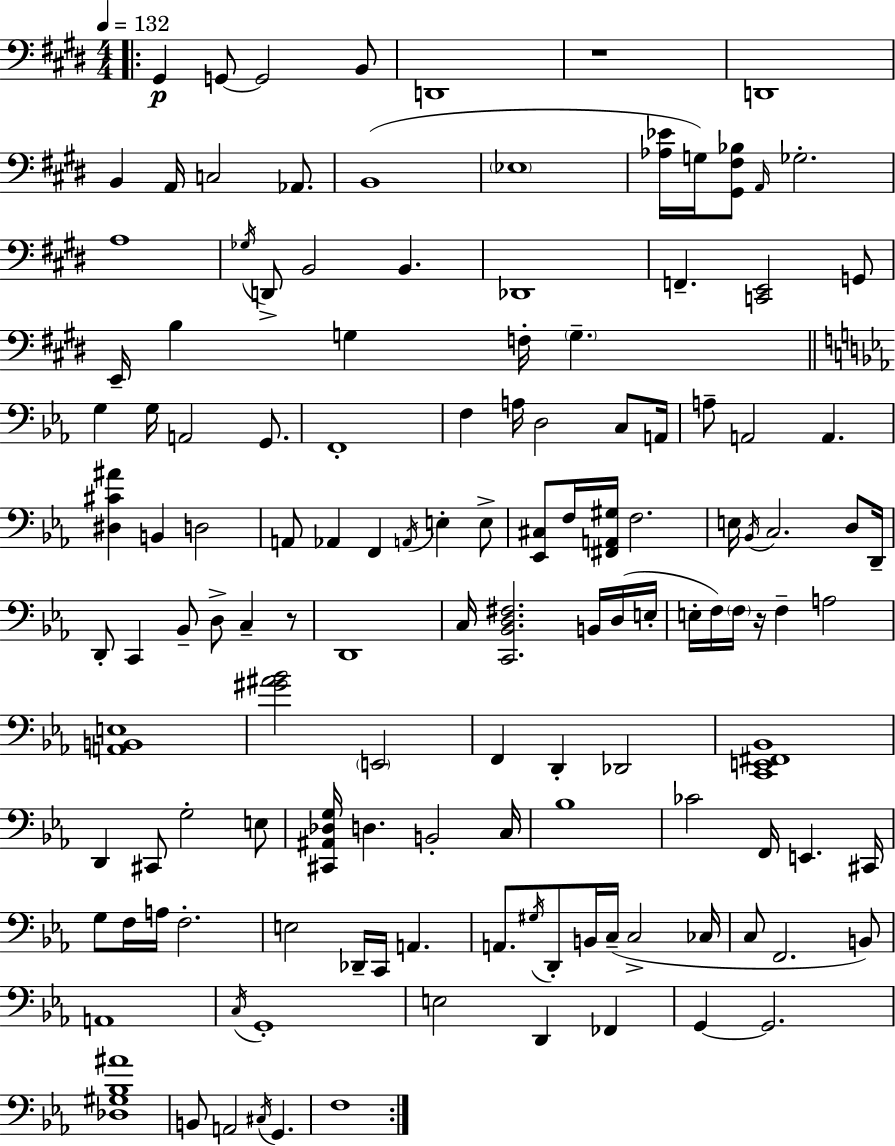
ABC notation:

X:1
T:
M:4/4
L:1/8
Q:1/4=132
K:E clef=bass
|: !p!G,,2 =G,,- =G,,4 B,, | =D,,8 | z8 | =D,,8 |
B,,2 A,,/2 =C,4 _A,,3/2 | (B,,8 | _E,8 | [_A,_E]/2 =G,/2) [^G,,F,_B,] {=A,,/2} ._G,6 |
A,8 | {/_G,/2} !accent!=D,, B,,4 B,,3 | _D,,8 | !tenuto!=F,,3 [=C,,E,,]4 =G,, |
!tenuto!E,,/2 B,2 =G,2 .=F,/2 !tenuto!=G,3 ||
K:Eb clef=bass
G,2 G,/2 =A,,4 G,,3/2 | .F,,8 | F,2 =A,/2 D,4 C, =A,,/2 | !tenuto!=A, =A,,4 =A,,3 |
[^D,^C^A]2 =B,,2 =D,4 | =A,, _A,,2 F,,2 {/=A,,/2} .=E,2 !accent!=E, | [E,,^C,] F,/2 [^F,,=A,,^G,]/2 =F,6 | =E,/2 {/B,,/2} C,6 D, !tenuto!D,,/2 |
.D,, C,,2 !tenuto!B,, !accent!D, !tenuto!C,2 z | D,,8 | C,/2 [C,,B,,D,^F,]6 =B,,/2 (D,/2 .=E,/2 | .=E,/2 F,/2) F,/2 z/2 !tenuto!F,2 =A,4 |
[=A,,=B,,=E,]8 | [^G^AB]4 =E,,4 | F,,2 .D,,2 _D,,4 | [C,,=E,,^F,,B,,]8 |
D,,2 ^C,, .G,4 =E, | [^C,,^A,,_D,G,]/2 =D,3 .=B,,4 =C,/2 | B,8 | _C4 F,,/2 =E,,3 ^C,,/2 |
G, F,/2 =A,/2 .F,6 | =E,4 !tenuto!_D,,/2 C,,/2 =A,,3 | =A,,3/2 {/^G,/2} .D,, =B,,/2 (!tenuto!C,/2 !accent!C,4 _C,/2 | C, F,,6 =B,,) |
=A,,8 | {/C,/2} .G,,8 | =E,4 D,,2 _F,,2 | G,,2- G,,6 |
[_D,^G,B,^A]8 | =B,, =A,,4 {/^C,/2} G,,3 | F,8 :|